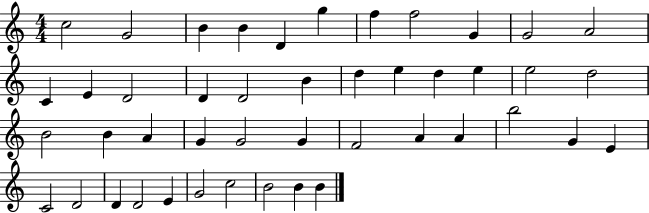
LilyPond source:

{
  \clef treble
  \numericTimeSignature
  \time 4/4
  \key c \major
  c''2 g'2 | b'4 b'4 d'4 g''4 | f''4 f''2 g'4 | g'2 a'2 | \break c'4 e'4 d'2 | d'4 d'2 b'4 | d''4 e''4 d''4 e''4 | e''2 d''2 | \break b'2 b'4 a'4 | g'4 g'2 g'4 | f'2 a'4 a'4 | b''2 g'4 e'4 | \break c'2 d'2 | d'4 d'2 e'4 | g'2 c''2 | b'2 b'4 b'4 | \break \bar "|."
}